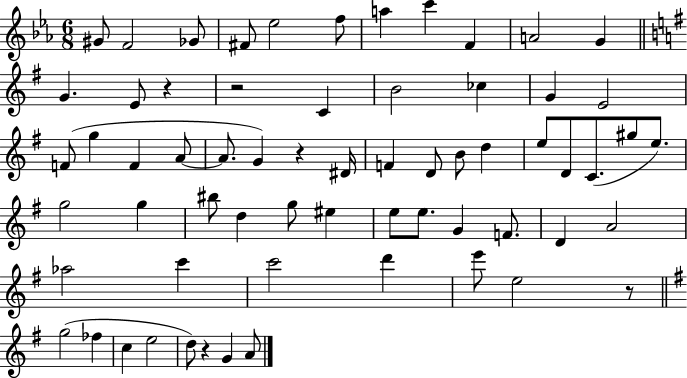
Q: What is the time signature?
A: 6/8